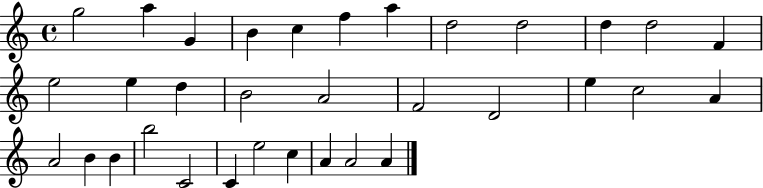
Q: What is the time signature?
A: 4/4